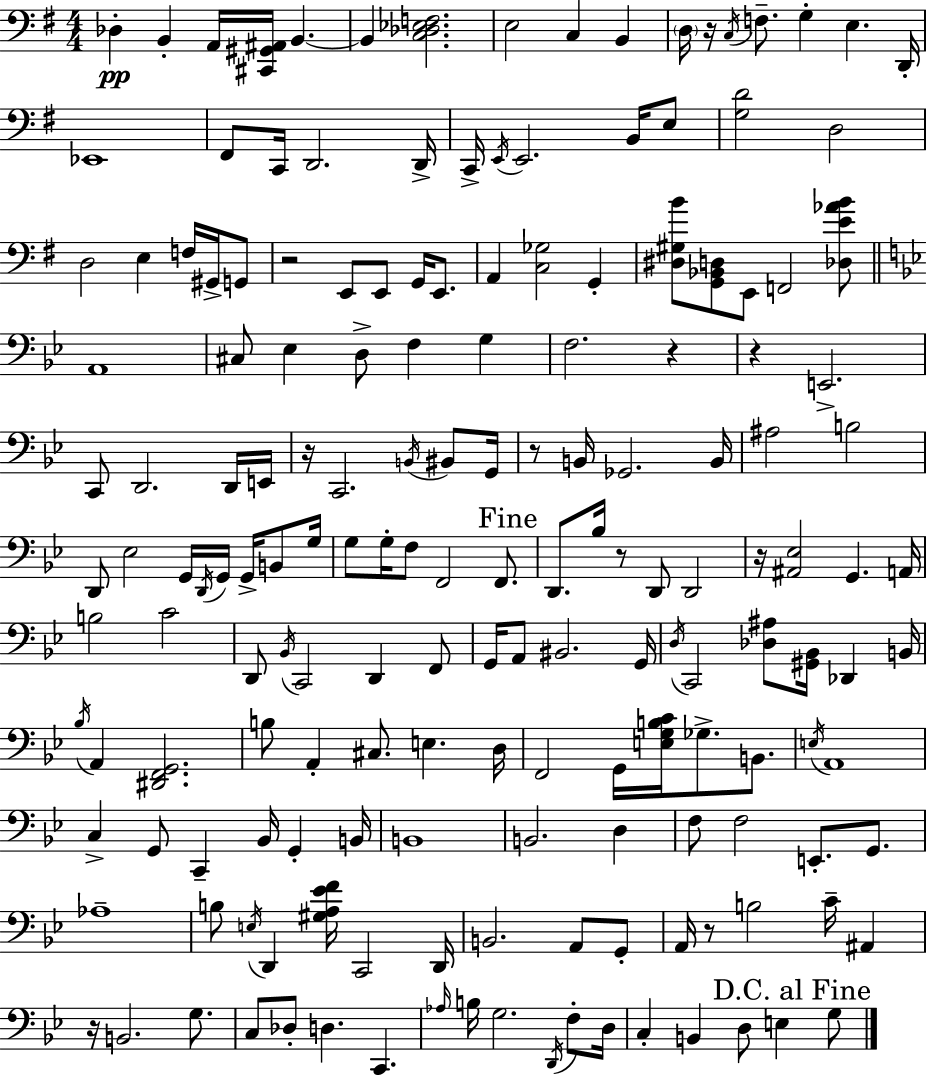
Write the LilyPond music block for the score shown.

{
  \clef bass
  \numericTimeSignature
  \time 4/4
  \key g \major
  des4-.\pp b,4-. a,16 <cis, gis, ais,>16 b,4.~ | b,4 <c des ees f>2. | e2 c4 b,4 | \parenthesize d16 r16 \acciaccatura { c16 } f8.-- g4-. e4. d,16-. | \break ees,1 | fis,8 c,16 d,2. d,16-> | c,16-> \acciaccatura { e,16 } e,2. b,16 e8 | <g d'>2 d2 | \break d2 e4 f16 gis,16-> g,8 | r2 e,8 e,8 g,16 e,8. | a,4 <c ges>2 g,4-. | <dis gis b'>8 <g, bes, d>8 e,8 f,2 <des e' aes' b'>8 | \break \bar "||" \break \key bes \major a,1 | cis8 ees4 d8-> f4 g4 | f2. r4 | r4 e,2.-> | \break c,8 d,2. d,16 e,16 | r16 c,2. \acciaccatura { b,16 } bis,8 g,16 | r8 b,16 ges,2. b,16 | ais2 b2 | \break d,8 ees2 g,16 \acciaccatura { d,16 } g,16 g,16-> b,8 g16 | g8 g16-. f8 f,2 f,8. | \once \override Score.RehearsalMark.break-visibility = #begin-of-line-invisible \once \override Score.RehearsalMark.self-alignment-X = #RIGHT \mark "Fine" d,8. bes16 r8 d,8 d,2 | r16 <ais, ees>2 g,4. a,16 | \break b2 c'2 | d,8 \acciaccatura { bes,16 } c,2 d,4 f,8 | g,16 a,8 bis,2. g,16 | \acciaccatura { d16 } c,2 <des ais>8 <gis, bes,>16 des,4 b,16 | \break \acciaccatura { bes16 } a,4 <dis, f, g,>2. | b8 a,4-. cis8. e4. d16 | f,2 g,16 <e g b c'>16 ges8.-> b,8. | \acciaccatura { e16 } a,1 | \break c4-> g,8 c,4-- bes,16 g,4-. b,16 | b,1 | b,2. d4 | f8 f2 e,8.-. g,8. | \break aes1-- | b8 \acciaccatura { e16 } d,4 <gis a ees' f'>16 c,2 d,16 | b,2. a,8 g,8-. | a,16 r8 b2 c'16-- ais,4 | \break r16 b,2. g8. | c8 des8-. d4. c,4. | \grace { aes16 } b16 g2. \acciaccatura { d,16 } f8-. d16 | c4-. b,4 d8 e4 g8 | \break \once \override Score.RehearsalMark.break-visibility = #begin-of-line-invisible \once \override Score.RehearsalMark.self-alignment-X = #RIGHT \mark "D.C. al Fine" \bar "|."
}